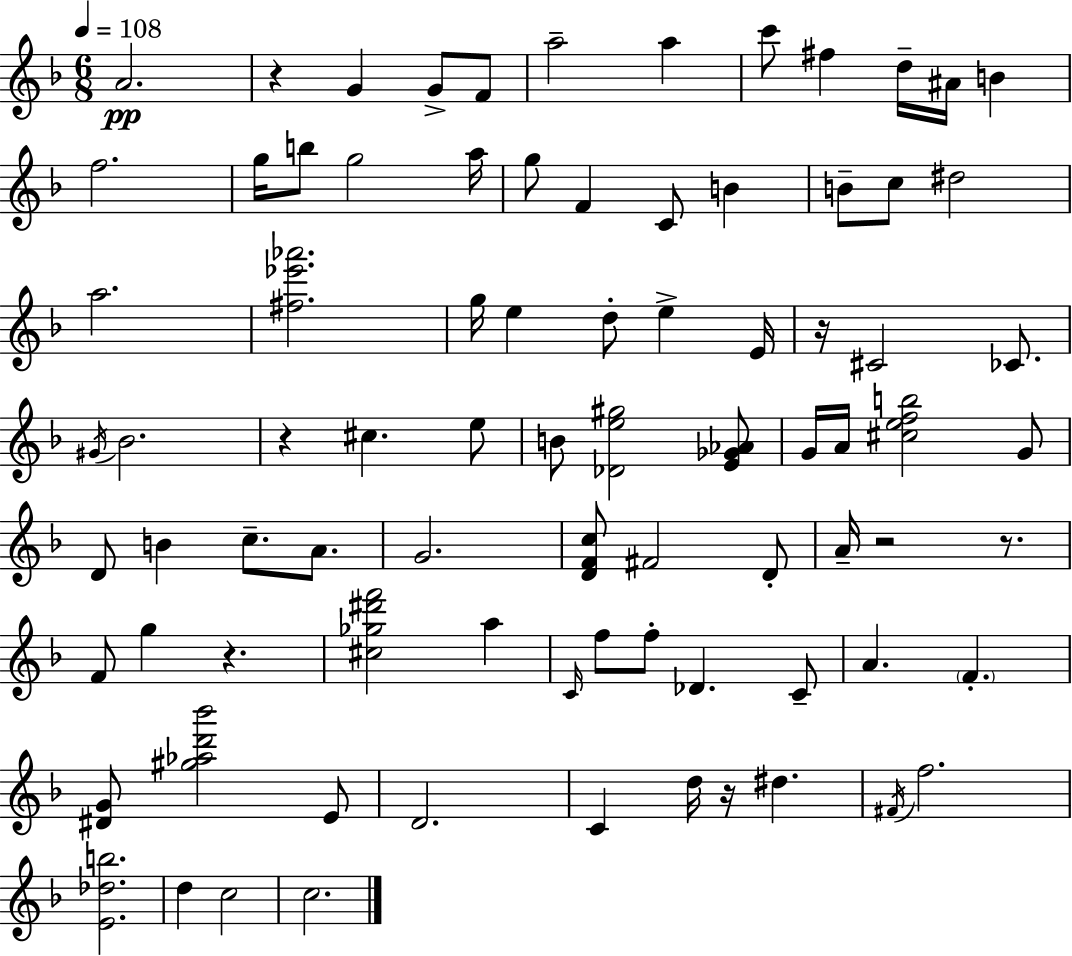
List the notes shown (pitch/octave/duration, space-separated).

A4/h. R/q G4/q G4/e F4/e A5/h A5/q C6/e F#5/q D5/s A#4/s B4/q F5/h. G5/s B5/e G5/h A5/s G5/e F4/q C4/e B4/q B4/e C5/e D#5/h A5/h. [F#5,Eb6,Ab6]/h. G5/s E5/q D5/e E5/q E4/s R/s C#4/h Cb4/e. {G#4/s} Bb4/h. R/q C#5/q. E5/e B4/e [Db4,E5,G#5]/h [E4,Gb4,Ab4]/e G4/s A4/s [C#5,E5,F5,B5]/h G4/e D4/e B4/q C5/e. A4/e. G4/h. [D4,F4,C5]/e F#4/h D4/e A4/s R/h R/e. F4/e G5/q R/q. [C#5,Gb5,D#6,F6]/h A5/q {C4/s} F5/e F5/e Db4/q. C4/e A4/q. F4/q. [D#4,G4]/e [G#5,Ab5,D6,Bb6]/h E4/e D4/h. C4/q D5/s R/s D#5/q. {F#4/s} F5/h. [E4,Db5,B5]/h. D5/q C5/h C5/h.